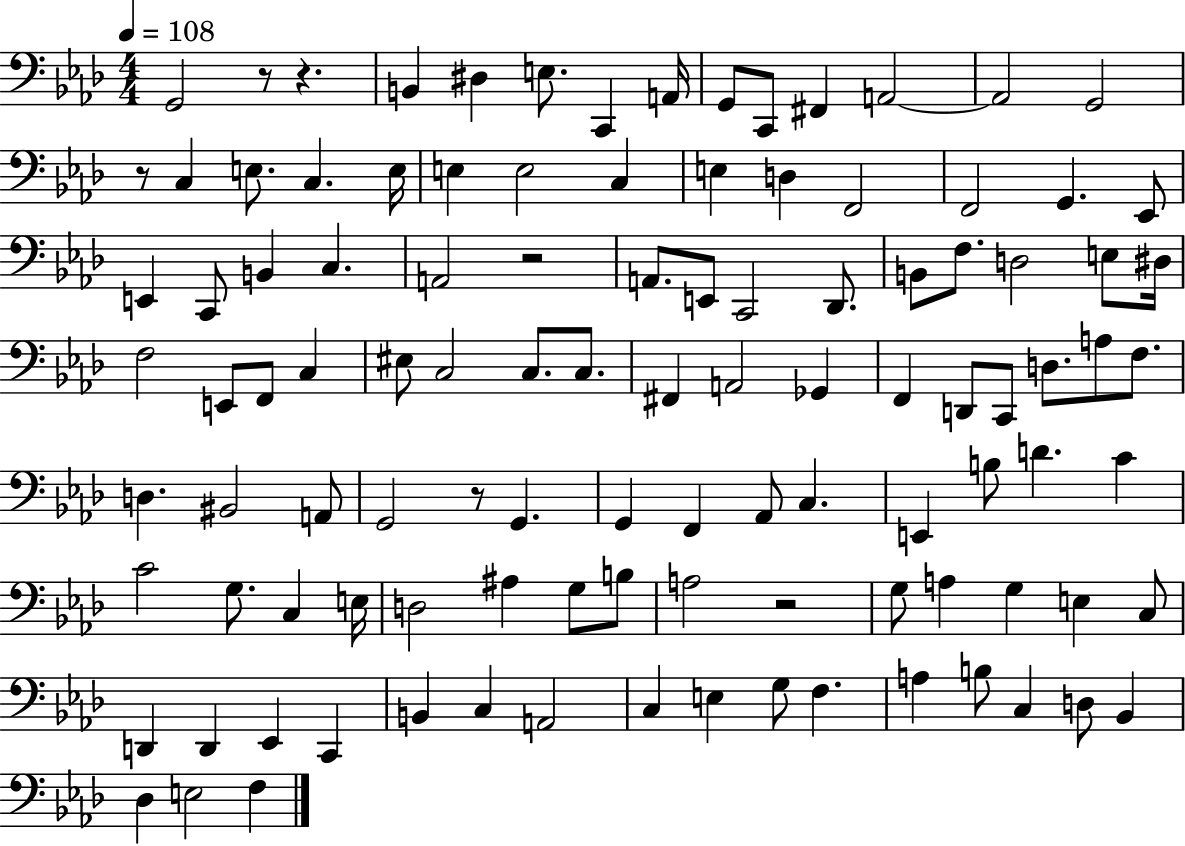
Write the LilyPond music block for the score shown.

{
  \clef bass
  \numericTimeSignature
  \time 4/4
  \key aes \major
  \tempo 4 = 108
  g,2 r8 r4. | b,4 dis4 e8. c,4 a,16 | g,8 c,8 fis,4 a,2~ | a,2 g,2 | \break r8 c4 e8. c4. e16 | e4 e2 c4 | e4 d4 f,2 | f,2 g,4. ees,8 | \break e,4 c,8 b,4 c4. | a,2 r2 | a,8. e,8 c,2 des,8. | b,8 f8. d2 e8 dis16 | \break f2 e,8 f,8 c4 | eis8 c2 c8. c8. | fis,4 a,2 ges,4 | f,4 d,8 c,8 d8. a8 f8. | \break d4. bis,2 a,8 | g,2 r8 g,4. | g,4 f,4 aes,8 c4. | e,4 b8 d'4. c'4 | \break c'2 g8. c4 e16 | d2 ais4 g8 b8 | a2 r2 | g8 a4 g4 e4 c8 | \break d,4 d,4 ees,4 c,4 | b,4 c4 a,2 | c4 e4 g8 f4. | a4 b8 c4 d8 bes,4 | \break des4 e2 f4 | \bar "|."
}